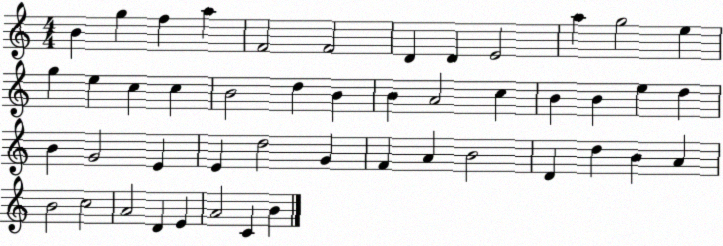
X:1
T:
M:4/4
L:1/8
K:C
B2 g2 f2 a2 | F4 F4 | D2 D2 E4 | a2 g4 e2 |
g2 e2 c2 c2 | B4 d2 B2 | B2 A4 c2 | B2 B2 e2 d2 |
B2 G4 E2 | E2 d4 G2 | F2 A2 B4 | D2 d2 B2 A2 |
B4 c4 | A4 D2 E2 | A4 C2 B2 |]